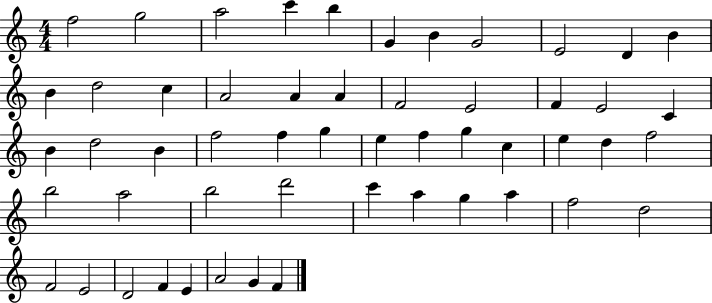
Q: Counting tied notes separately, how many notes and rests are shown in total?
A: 53